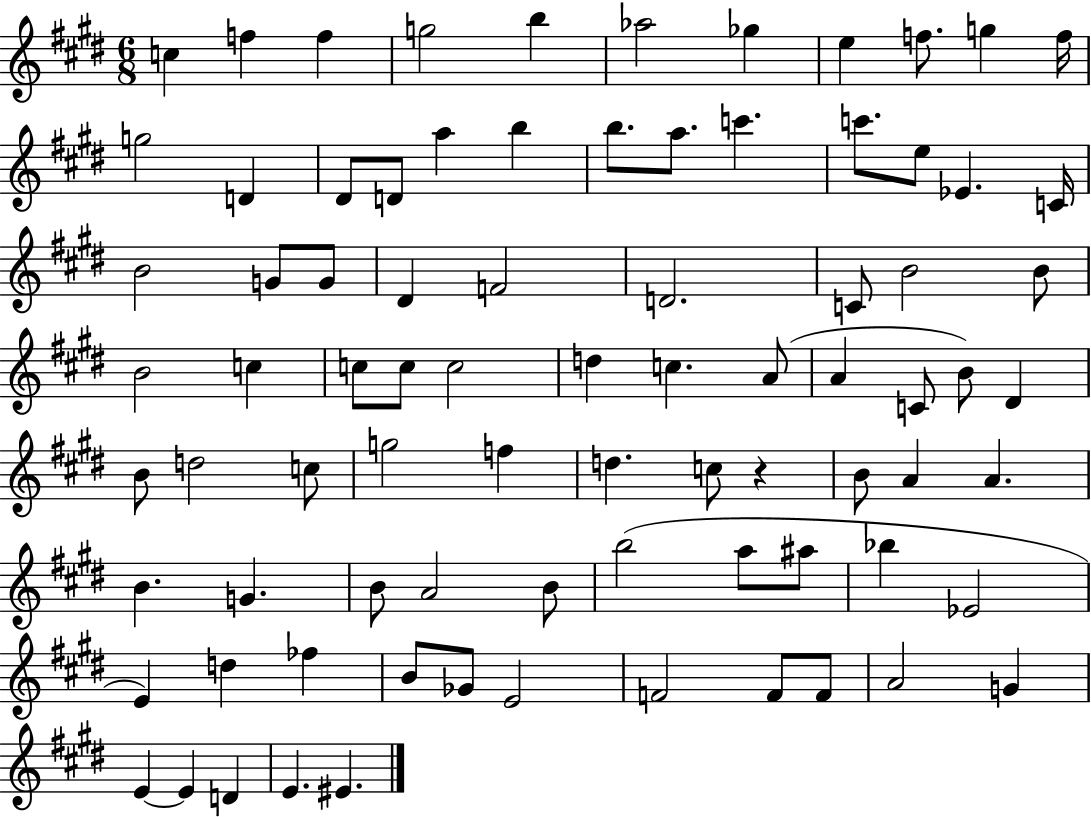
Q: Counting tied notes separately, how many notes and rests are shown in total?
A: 82